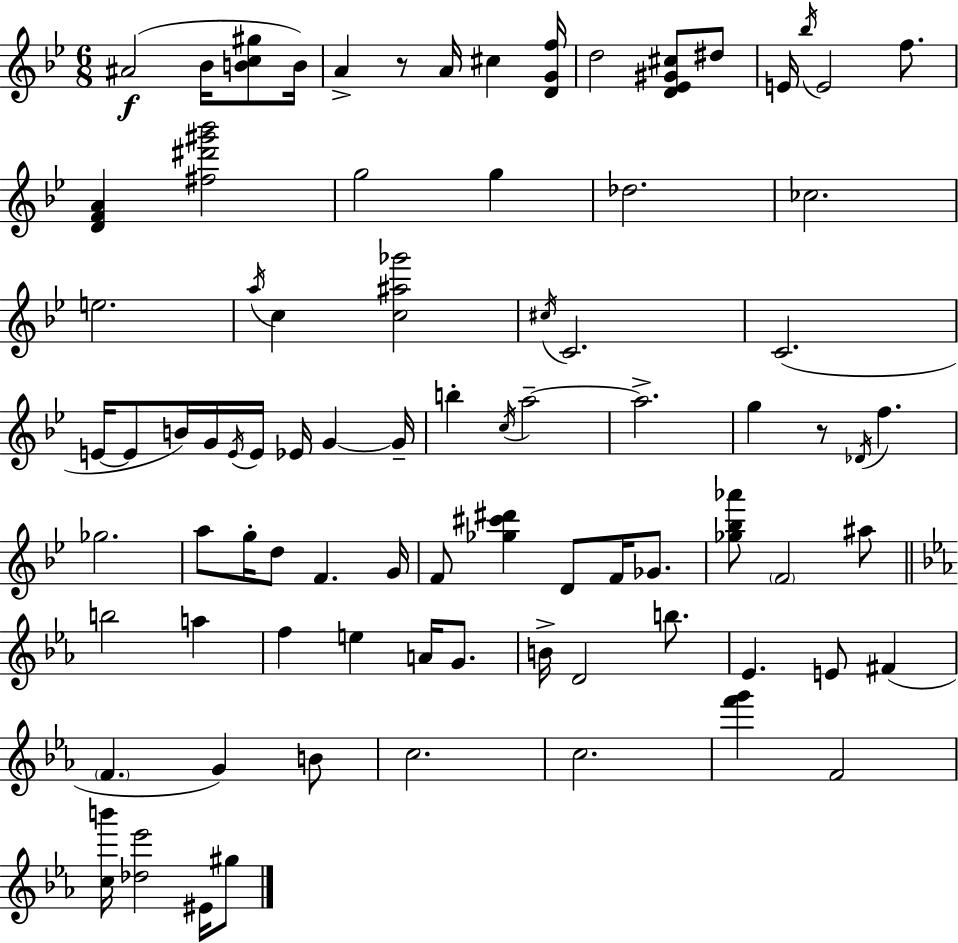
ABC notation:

X:1
T:
M:6/8
L:1/8
K:Gm
(!f!^A4 B/2 [=Bc^g] =B/2) | !accent!A2 z A/2 ^c2 [DGf]/2 | d4 [DE^G^c] ^d | =E/2 {/b/2} =E4 f3/2 |
[DFA]2 [^f^d'^g'b']4 | g4 g2 | _d6 | _c6 |
=e6 | {/a/2} c2 [c^a_g']4 | {/^c/2} =C6 | (C6 |
=E/2- =E =B/2) G/2 {/=E/2} =E/2 _E/2 G2- !tenuto!G/2 | .=b2 {/c/2} !tenuto!a4- | !accent!a6 | g2 z {/_D/2} f3 |
_g6 | a .g/2 d F3 G/2 | F [_g^c'^d']2 =D F/2 _G3/2 | [_gb_a'] F4 ^a ||
K:Cm
=b4 =a2 | f2 =e2 =A/2 G3/2 | !accent!=B/2 D4 =b3/2 | E3 =E (^F2 |
F3 G2) =B | c6 | c6 | [f'g']2 F4 |
[c=b']/2 [_de']4 ^E/2 ^g |]